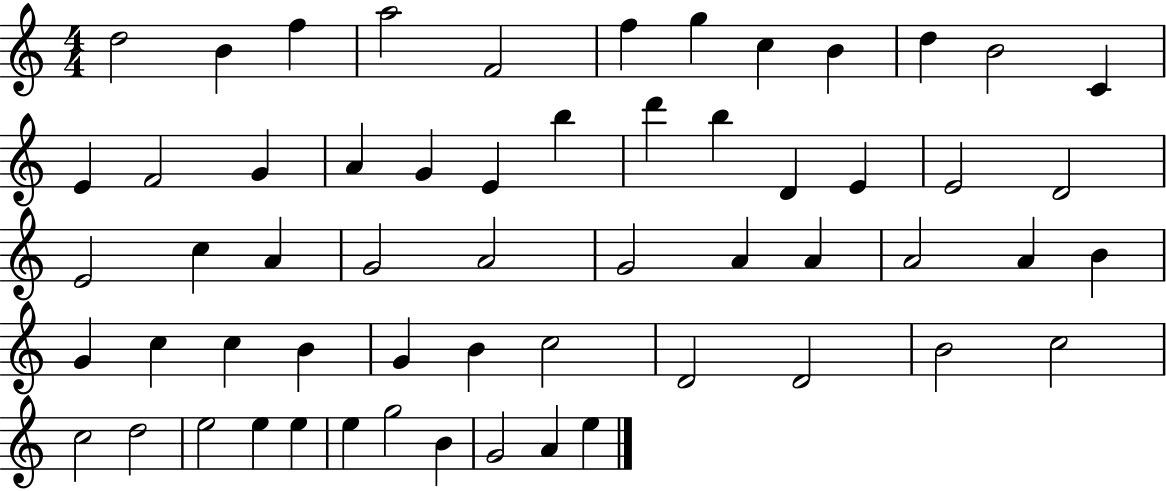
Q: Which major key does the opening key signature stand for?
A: C major